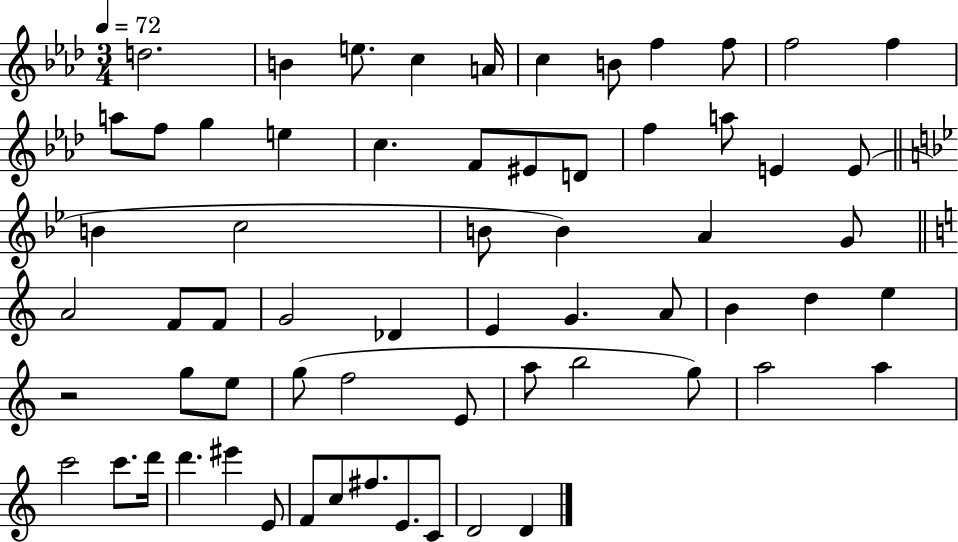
D5/h. B4/q E5/e. C5/q A4/s C5/q B4/e F5/q F5/e F5/h F5/q A5/e F5/e G5/q E5/q C5/q. F4/e E#4/e D4/e F5/q A5/e E4/q E4/e B4/q C5/h B4/e B4/q A4/q G4/e A4/h F4/e F4/e G4/h Db4/q E4/q G4/q. A4/e B4/q D5/q E5/q R/h G5/e E5/e G5/e F5/h E4/e A5/e B5/h G5/e A5/h A5/q C6/h C6/e. D6/s D6/q. E#6/q E4/e F4/e C5/e F#5/e. E4/e. C4/e D4/h D4/q